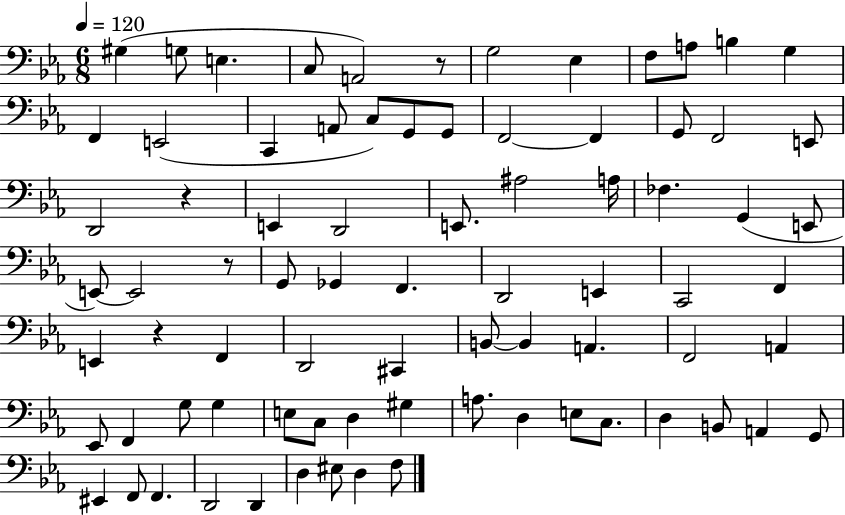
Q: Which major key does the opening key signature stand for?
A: Eb major